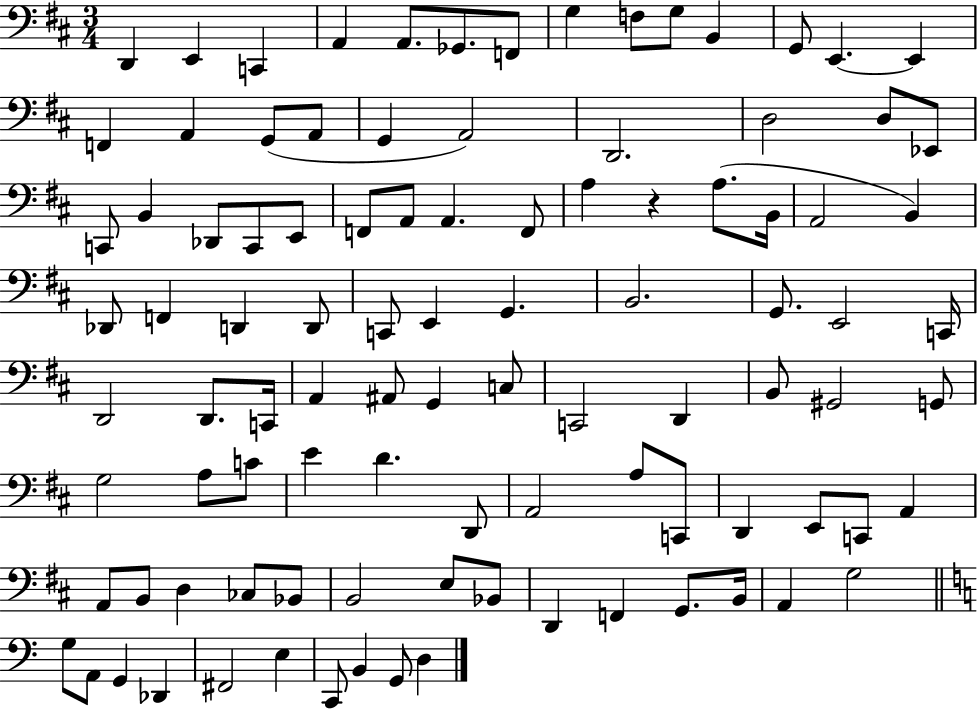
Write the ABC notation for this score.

X:1
T:
M:3/4
L:1/8
K:D clef=bass
D,,2 E,,2 =C,,2 | A,,2 A,,3/2 _G,,3/2 =F,, | G,2 =F, G, B,,2 | G,, E,,3- E,,2 |
=F,,2 A,,2 (G,, A,, | G,,2 A,,4) | D,,6 | D,4 D, _E,, |
=C,, B,,2 _D,, =C,, E,, | =F,, A,, A,,3 =F,, | A,2 z2 (A,3/2 B,,/2 | A,,4 B,,2) |
_D,, =F,,2 =D,,2 =D,, | =C,, E,,2 G,,3 | B,,6 | G,,3/2 E,,4 =C,,/2 |
D,,4 D,,3/2 =C,,/2 | A,,2 ^A,, G,,2 =C, | =C,,4 D,,2 | B,, ^G,,4 =G,, |
G,4 A, =C | E2 D3 D,, | A,,4 A, =C,, | D,,2 E,, =C,, A,,2 |
A,, B,, D,2 _C, _B,, | B,,4 E, _B,, | D,,2 =F,,2 G,,3/2 B,,/2 | A,,2 G,4 ||
K:C clef=bass
G, A,, G,,2 _D,,2 | ^F,,4 E,2 | C,, B,,2 G,, D,2 |]